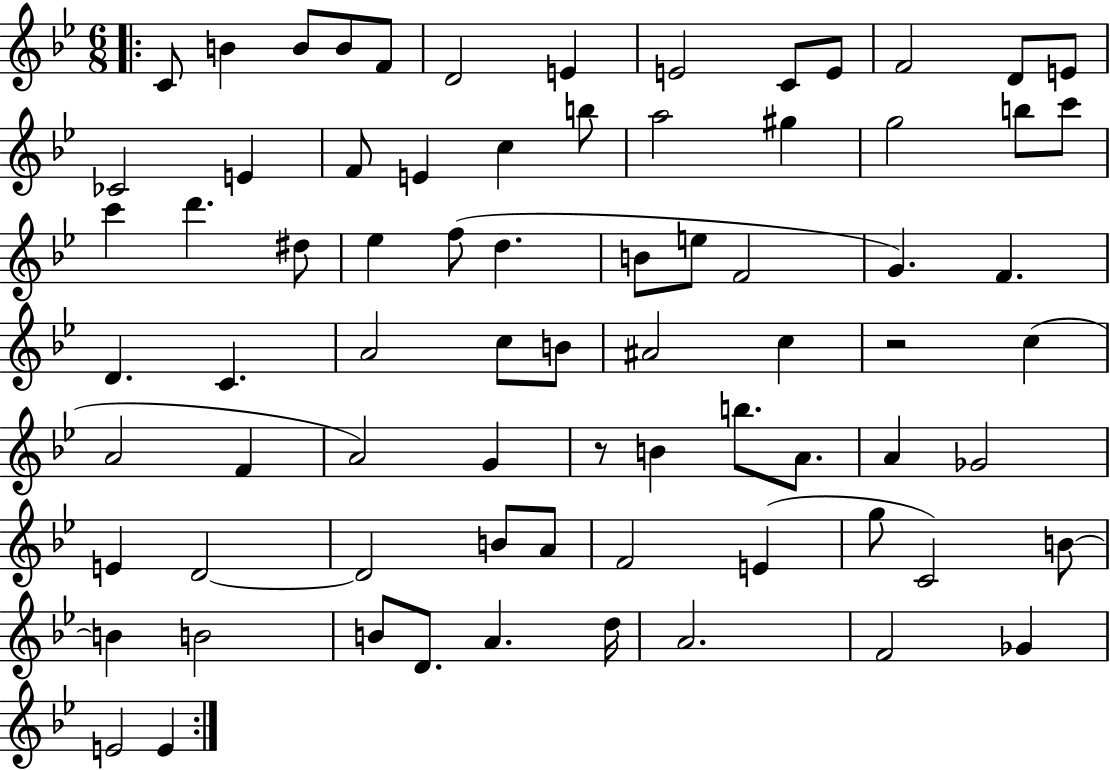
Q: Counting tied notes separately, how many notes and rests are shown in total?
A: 75